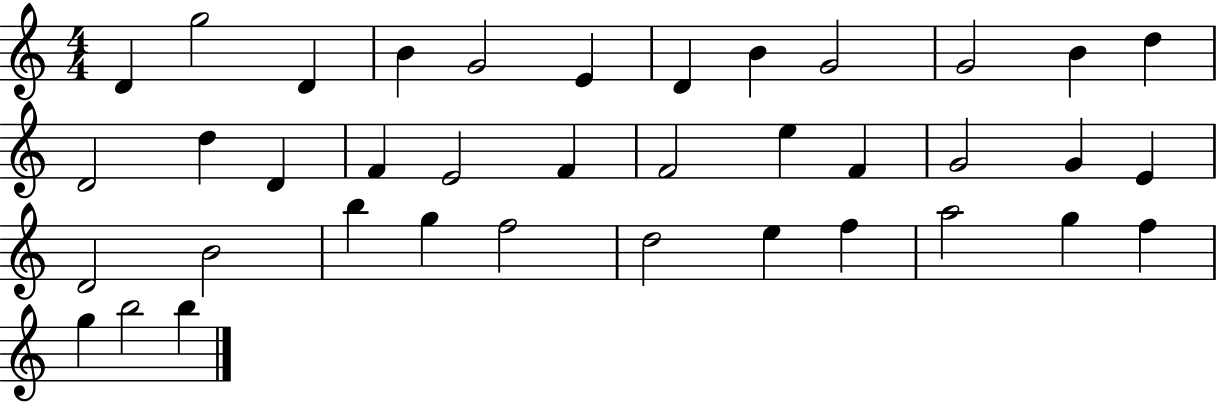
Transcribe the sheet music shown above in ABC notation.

X:1
T:
M:4/4
L:1/8
K:C
D2 g4 D2 | B2 G4 E2 | D2 B2 G4 | G4 B2 d2 |
D4 d2 D2 | F2 E4 F2 | F4 e2 F2 | G4 G2 E2 |
D4 B4 | b2 g2 f4 | d4 e2 f2 | a4 g2 f2 |
g2 b4 b2 |]